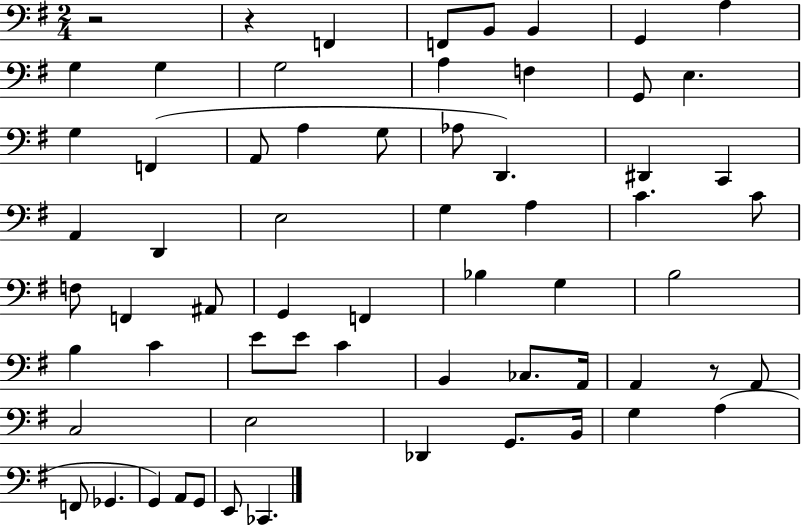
{
  \clef bass
  \numericTimeSignature
  \time 2/4
  \key g \major
  r2 | r4 f,4 | f,8 b,8 b,4 | g,4 a4 | \break g4 g4 | g2 | a4 f4 | g,8 e4. | \break g4 f,4( | a,8 a4 g8 | aes8 d,4.) | dis,4 c,4 | \break a,4 d,4 | e2 | g4 a4 | c'4. c'8 | \break f8 f,4 ais,8 | g,4 f,4 | bes4 g4 | b2 | \break b4 c'4 | e'8 e'8 c'4 | b,4 ces8. a,16 | a,4 r8 a,8 | \break c2 | e2 | des,4 g,8. b,16 | g4 a4( | \break f,8 ges,4. | g,4) a,8 g,8 | e,8 ces,4. | \bar "|."
}